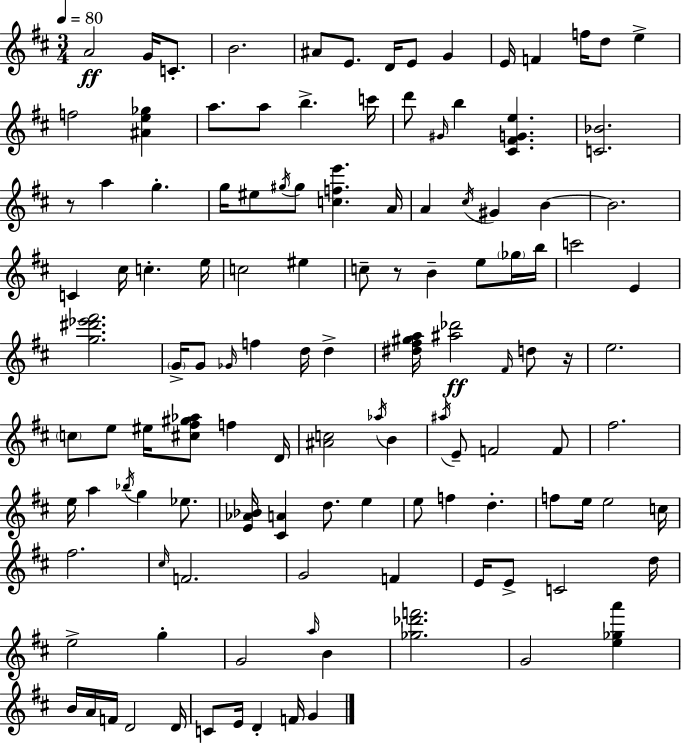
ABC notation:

X:1
T:
M:3/4
L:1/8
Q:1/4=80
K:D
!ff!A4 G/2 .=C3/2 | B6 | ^A E3/2 D/2 E G2 | E/2 =F2 =f/2 d !accent!e2 |
=f4 [^Ae_g]2 | a3/2 a !accent!b3 =c'/2 | d' {^G/2} b2 [CF=Ge]3 | [=C_B]6 |
z a2 .g3 | g/2 ^e {/^g/2} ^g [=c=f=e']3 A/2 | A2 {/c/2} ^G2 B2- | B6 |
=C2 ^c/2 .=c3 e/2 | =c4 ^e2 | !tenuto!=c z !tenuto!B2 e _g/2 b/2 | =c'4 E2 |
[g^d'_e'f']6 | !accent!G/2 G {_G/2} =f2 d/2 !accent!d2 | [^df^ga]/2 !ff![^a_d']4 {F/2} =d z/2 | e6 |
=c e ^e/2 [^cf^g_a] =f2 D/2 | [^A=c]4 {/_a/2} B2 | {/^a/2} !tenuto!E =F4 =F | f6 |
e/2 a2 {/_b/2} g2 _e3/2 | [E_A_B]/2 [C=A]2 d3/2 e2 | e =f2 .d3 | =f e/2 e4 =c/2 |
f6 | {c/2} =F6 | G4 =F2 | E/2 !accent!E =C4 d/2 |
!accent!e4 .g2 | G4 {a/2} B2 | [_g_d'=f']6 | G4 [e_ga']2 |
B/2 A/2 =F/2 D4 D/2 | =C E/2 .D2 =F/2 G2 |]